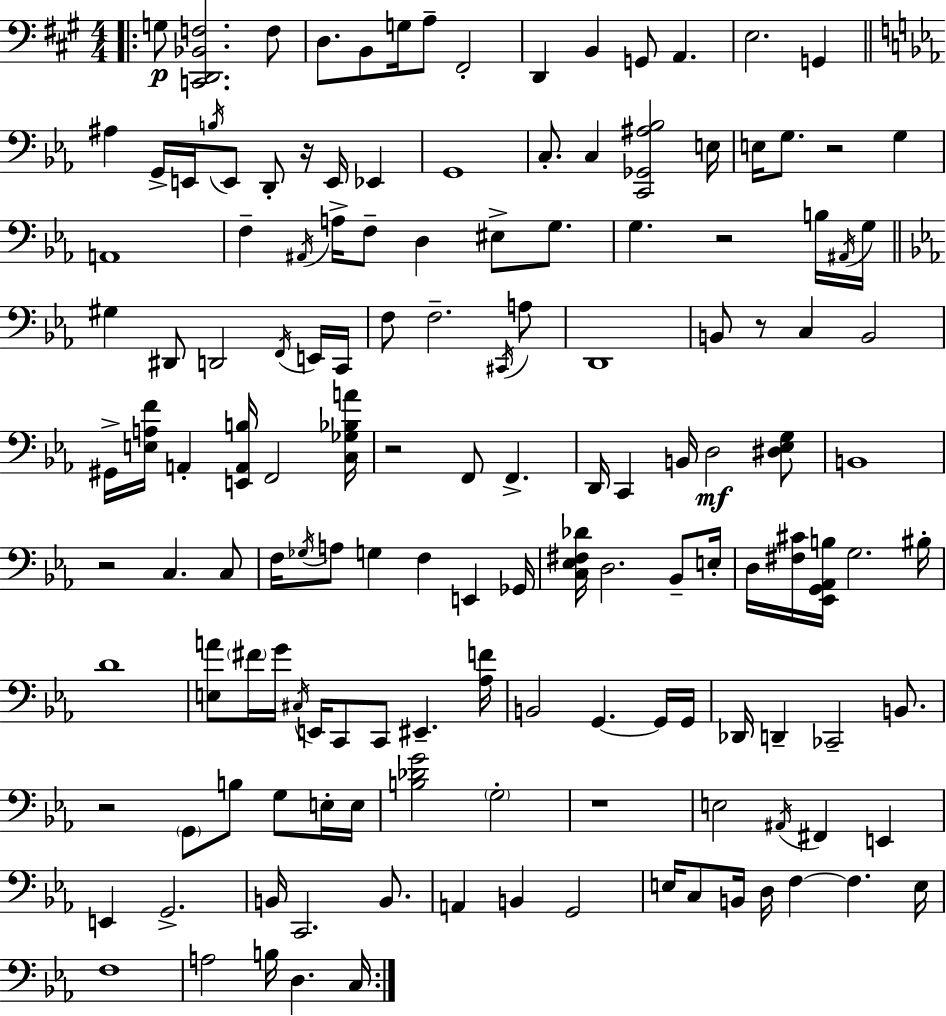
G3/e [C2,D2,Bb2,F3]/h. F3/e D3/e. B2/e G3/s A3/e F#2/h D2/q B2/q G2/e A2/q. E3/h. G2/q A#3/q G2/s E2/s {B3/s} E2/e D2/e R/s E2/s Eb2/q G2/w C3/e. C3/q [C2,Gb2,A#3,Bb3]/h E3/s E3/s G3/e. R/h G3/q A2/w F3/q {A#2/s} A3/s F3/e D3/q E#3/e G3/e. G3/q. R/h B3/s {A#2/s} G3/s G#3/q D#2/e D2/h {F2/s} E2/s C2/s F3/e F3/h. {C#2/s} A3/e D2/w B2/e R/e C3/q B2/h G#2/s [E3,A3,F4]/s A2/q [E2,A2,B3]/s F2/h [C3,Gb3,Bb3,A4]/s R/h F2/e F2/q. D2/s C2/q B2/s D3/h [D#3,Eb3,G3]/e B2/w R/h C3/q. C3/e F3/s {Gb3/s} A3/e G3/q F3/q E2/q Gb2/s [C3,Eb3,F#3,Db4]/s D3/h. Bb2/e E3/s D3/s [F#3,C#4]/s [Eb2,G2,Ab2,B3]/s G3/h. B#3/s D4/w [E3,A4]/e F#4/s G4/s {C#3/s} E2/s C2/e C2/e E#2/q. [Ab3,F4]/s B2/h G2/q. G2/s G2/s Db2/s D2/q Cb2/h B2/e. R/h G2/e B3/e G3/e E3/s E3/s [B3,Db4,G4]/h G3/h R/w E3/h {A#2/s} F#2/q E2/q E2/q G2/h. B2/s C2/h. B2/e. A2/q B2/q G2/h E3/s C3/e B2/s D3/s F3/q F3/q. E3/s F3/w A3/h B3/s D3/q. C3/s